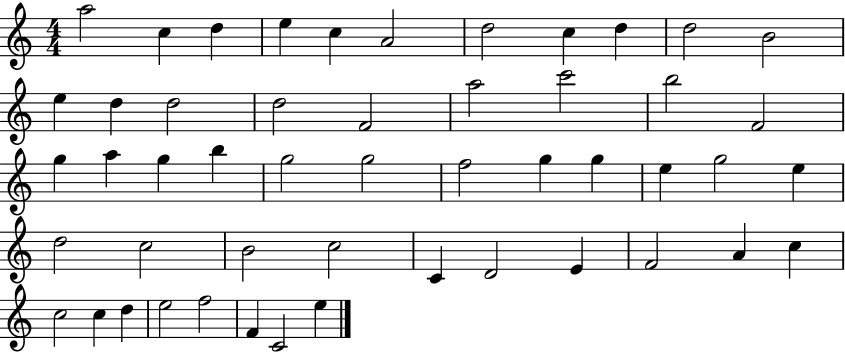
{
  \clef treble
  \numericTimeSignature
  \time 4/4
  \key c \major
  a''2 c''4 d''4 | e''4 c''4 a'2 | d''2 c''4 d''4 | d''2 b'2 | \break e''4 d''4 d''2 | d''2 f'2 | a''2 c'''2 | b''2 f'2 | \break g''4 a''4 g''4 b''4 | g''2 g''2 | f''2 g''4 g''4 | e''4 g''2 e''4 | \break d''2 c''2 | b'2 c''2 | c'4 d'2 e'4 | f'2 a'4 c''4 | \break c''2 c''4 d''4 | e''2 f''2 | f'4 c'2 e''4 | \bar "|."
}